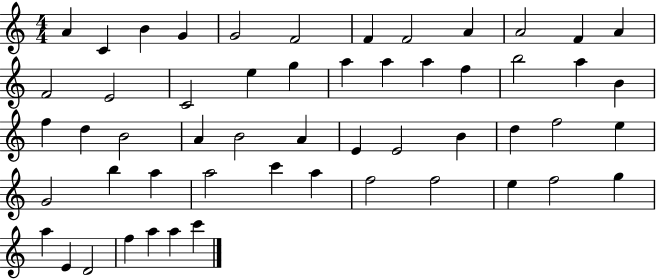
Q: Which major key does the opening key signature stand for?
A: C major